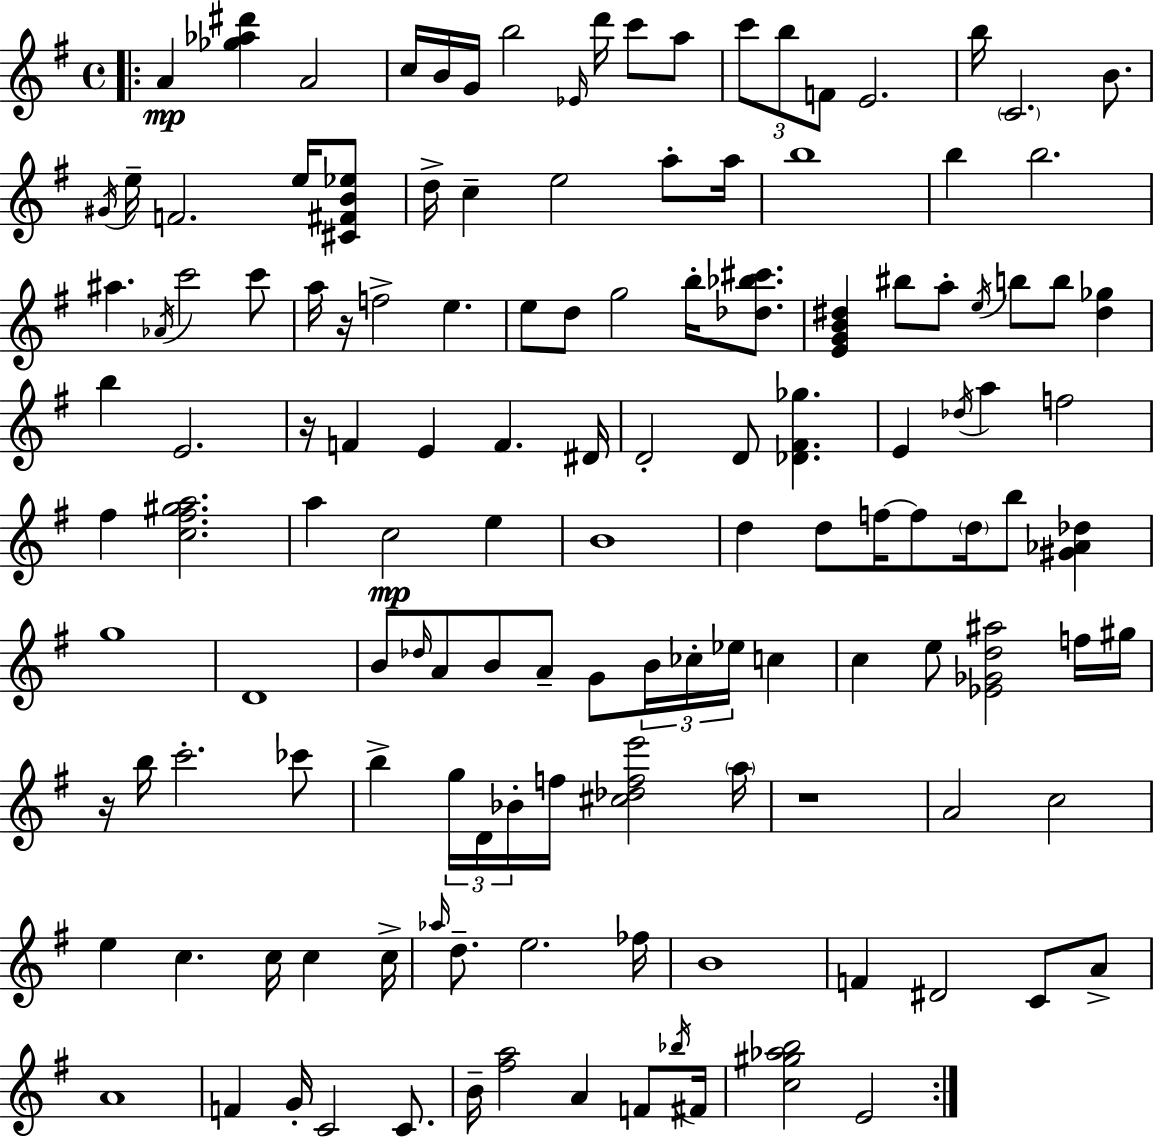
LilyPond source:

{
  \clef treble
  \time 4/4
  \defaultTimeSignature
  \key e \minor
  \repeat volta 2 { \bar ".|:" a'4\mp <ges'' aes'' dis'''>4 a'2 | c''16 b'16 g'16 b''2 \grace { ees'16 } d'''16 c'''8 a''8 | \tuplet 3/2 { c'''8 b''8 f'8 } e'2. | b''16 \parenthesize c'2. b'8. | \break \acciaccatura { gis'16 } e''16-- f'2. e''16 <cis' fis' b' ees''>8 | d''16-> c''4-- e''2 a''8-. a''16 | b''1 | b''4 b''2. | \break ais''4. \acciaccatura { aes'16 } c'''2 c'''8 | a''16 r16 f''2-> e''4. | e''8 d''8 g''2 b''16-. <des'' bes'' cis'''>8. | <e' g' b' dis''>4 bis''8 a''8-. \acciaccatura { e''16 } b''8 b''8 <dis'' ges''>4 | \break b''4 e'2. | r16 f'4 e'4 f'4. dis'16 | d'2-. d'8 <des' fis' ges''>4. | e'4 \acciaccatura { des''16 } a''4 f''2 | \break fis''4 <c'' fis'' gis'' a''>2. | a''4 c''2\mp e''4 | b'1 | d''4 d''8 f''16~ f''8 \parenthesize d''16 b''8 <gis' aes' des''>4 | \break g''1 | d'1 | b'8 \grace { des''16 } a'8 b'8 a'8-- g'8 \tuplet 3/2 { b'16 ces''16-. ees''16 } c''4 | c''4 e''8 <ees' ges' d'' ais''>2 f''16 gis''16 | \break r16 b''16 c'''2.-. ces'''8 | b''4-> \tuplet 3/2 { g''16 d'16 bes'16-. } f''16 <cis'' des'' f'' e'''>2 \parenthesize a''16 | r1 | a'2 c''2 | \break e''4 c''4. c''16 c''4 c''16-> | \grace { aes''16 } d''8.-- e''2. fes''16 | b'1 | f'4 dis'2 c'8 a'8-> | \break a'1 | f'4 g'16-. c'2 c'8. | b'16-- <fis'' a''>2 a'4 f'8 \acciaccatura { bes''16 } fis'16 | <c'' gis'' aes'' b''>2 e'2 | \break }
}